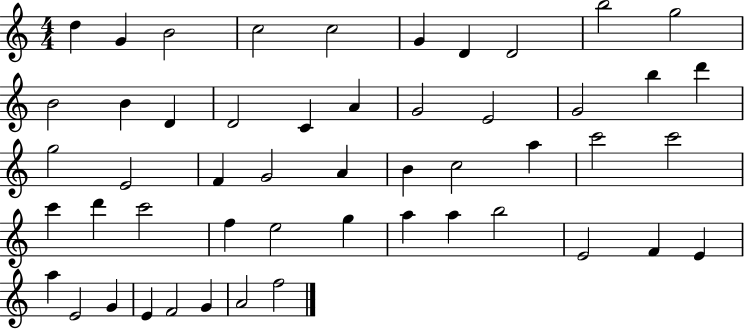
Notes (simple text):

D5/q G4/q B4/h C5/h C5/h G4/q D4/q D4/h B5/h G5/h B4/h B4/q D4/q D4/h C4/q A4/q G4/h E4/h G4/h B5/q D6/q G5/h E4/h F4/q G4/h A4/q B4/q C5/h A5/q C6/h C6/h C6/q D6/q C6/h F5/q E5/h G5/q A5/q A5/q B5/h E4/h F4/q E4/q A5/q E4/h G4/q E4/q F4/h G4/q A4/h F5/h